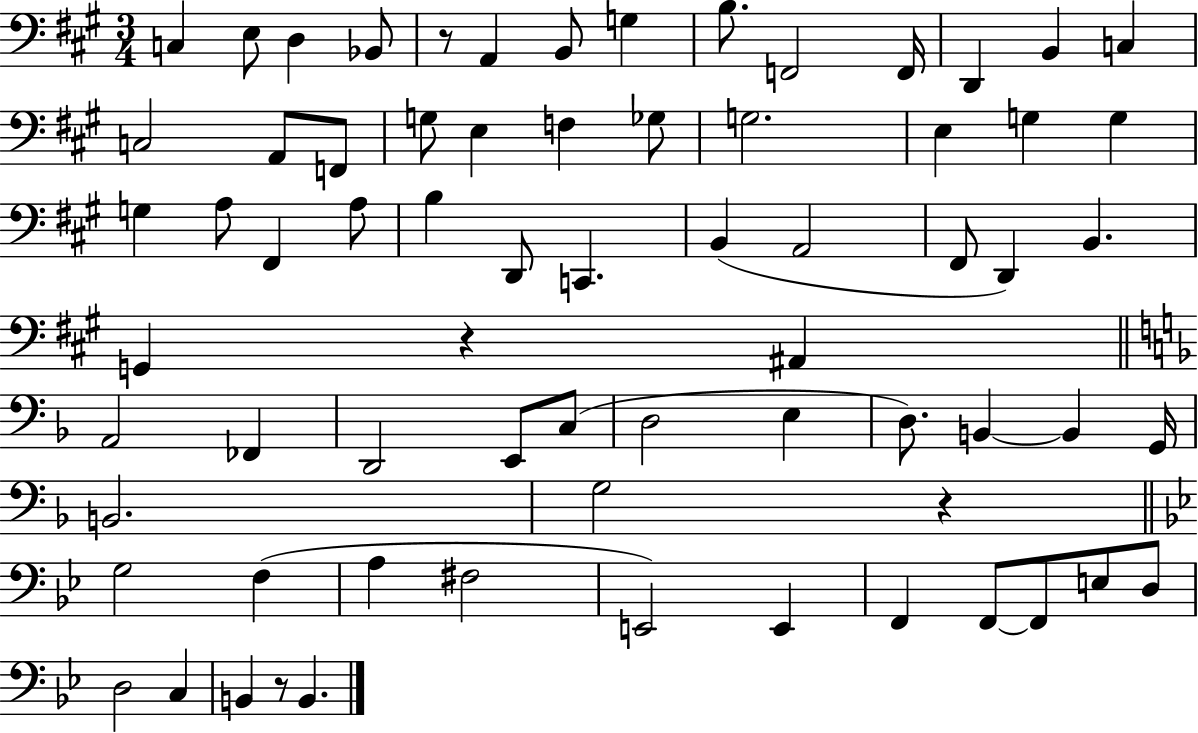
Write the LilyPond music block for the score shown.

{
  \clef bass
  \numericTimeSignature
  \time 3/4
  \key a \major
  c4 e8 d4 bes,8 | r8 a,4 b,8 g4 | b8. f,2 f,16 | d,4 b,4 c4 | \break c2 a,8 f,8 | g8 e4 f4 ges8 | g2. | e4 g4 g4 | \break g4 a8 fis,4 a8 | b4 d,8 c,4. | b,4( a,2 | fis,8 d,4) b,4. | \break g,4 r4 ais,4 | \bar "||" \break \key d \minor a,2 fes,4 | d,2 e,8 c8( | d2 e4 | d8.) b,4~ b,4 g,16 | \break b,2. | g2 r4 | \bar "||" \break \key g \minor g2 f4( | a4 fis2 | e,2) e,4 | f,4 f,8~ f,8 e8 d8 | \break d2 c4 | b,4 r8 b,4. | \bar "|."
}